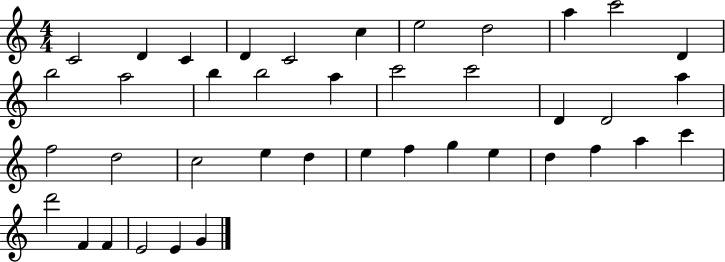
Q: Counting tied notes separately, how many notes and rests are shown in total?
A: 40